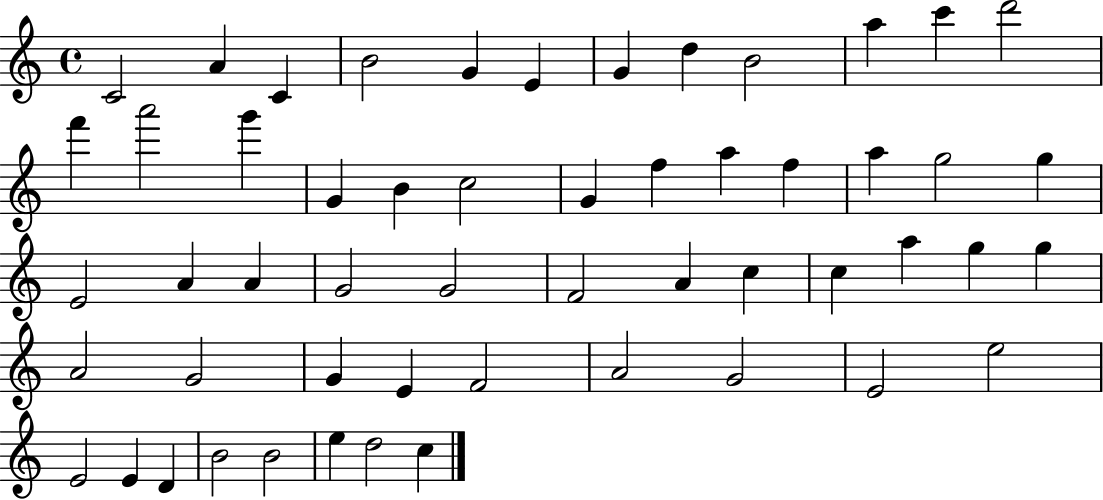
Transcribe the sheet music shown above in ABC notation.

X:1
T:
M:C
L:1/8
K:C
C4 A2 C2 | B4 G2 E2 | G2 d2 B4 | a2 c'2 d'4 |
f'2 a'4 g'2 | G2 B2 c4 | G2 f2 a2 f2 | a2 g4 g2 |
E4 A2 A2 | G4 G4 | F4 A2 c2 | c2 a2 g2 g2 |
A4 G4 | G2 E2 F4 | A4 G4 | E4 e4 |
E4 E2 D2 | B4 B4 | e2 d4 c2 |]